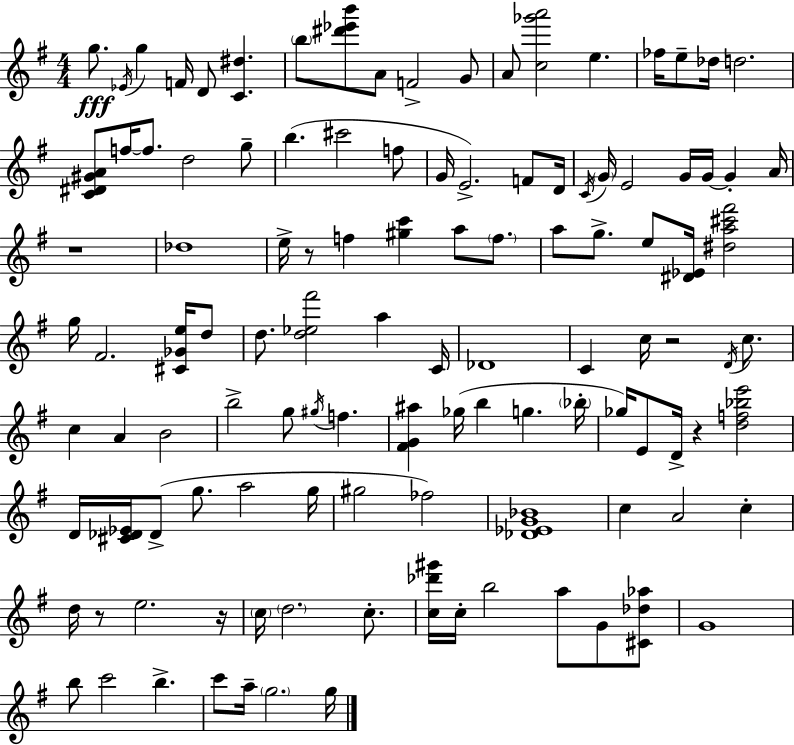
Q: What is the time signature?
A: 4/4